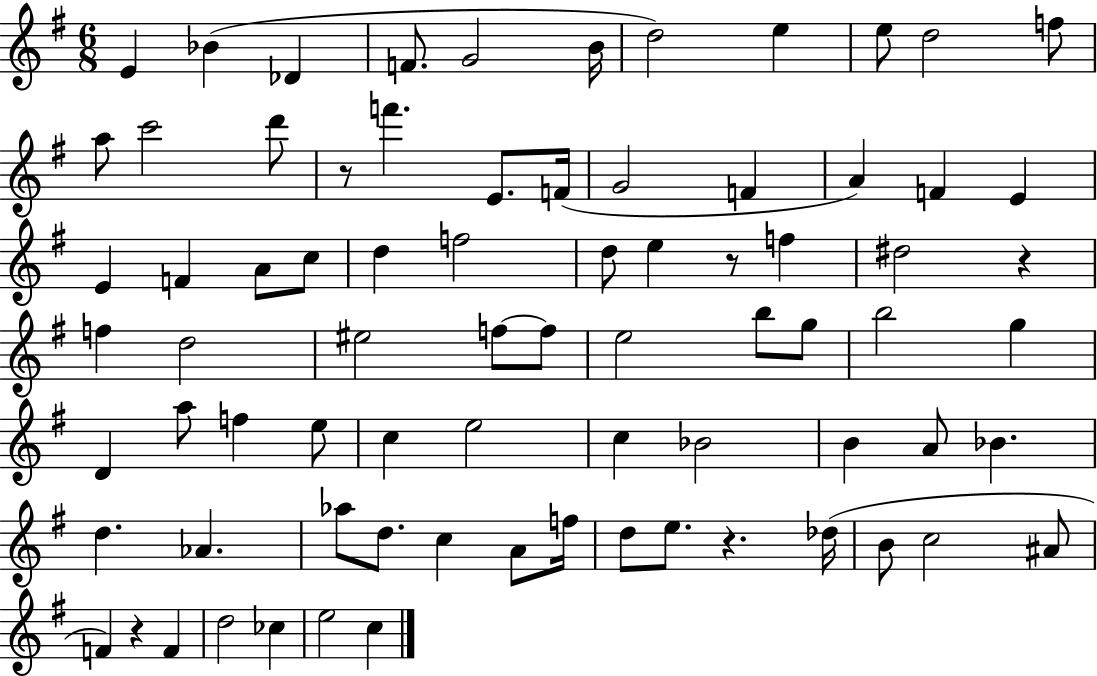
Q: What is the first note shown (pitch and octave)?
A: E4